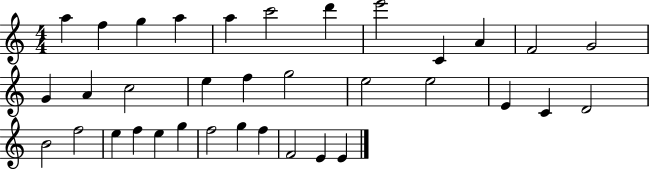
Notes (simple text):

A5/q F5/q G5/q A5/q A5/q C6/h D6/q E6/h C4/q A4/q F4/h G4/h G4/q A4/q C5/h E5/q F5/q G5/h E5/h E5/h E4/q C4/q D4/h B4/h F5/h E5/q F5/q E5/q G5/q F5/h G5/q F5/q F4/h E4/q E4/q